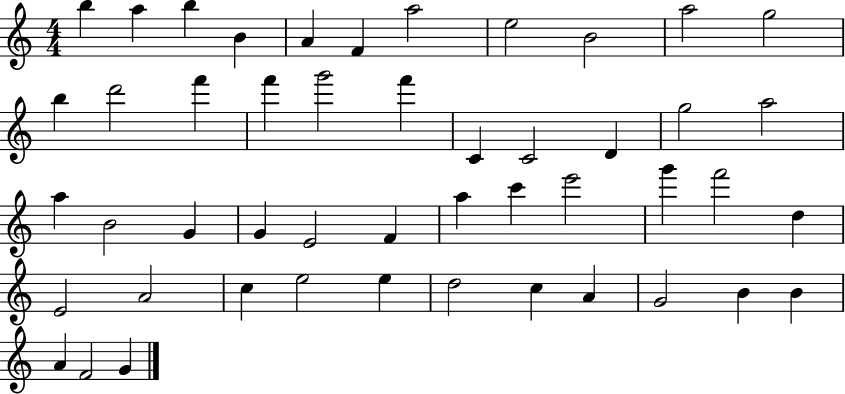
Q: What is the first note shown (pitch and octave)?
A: B5